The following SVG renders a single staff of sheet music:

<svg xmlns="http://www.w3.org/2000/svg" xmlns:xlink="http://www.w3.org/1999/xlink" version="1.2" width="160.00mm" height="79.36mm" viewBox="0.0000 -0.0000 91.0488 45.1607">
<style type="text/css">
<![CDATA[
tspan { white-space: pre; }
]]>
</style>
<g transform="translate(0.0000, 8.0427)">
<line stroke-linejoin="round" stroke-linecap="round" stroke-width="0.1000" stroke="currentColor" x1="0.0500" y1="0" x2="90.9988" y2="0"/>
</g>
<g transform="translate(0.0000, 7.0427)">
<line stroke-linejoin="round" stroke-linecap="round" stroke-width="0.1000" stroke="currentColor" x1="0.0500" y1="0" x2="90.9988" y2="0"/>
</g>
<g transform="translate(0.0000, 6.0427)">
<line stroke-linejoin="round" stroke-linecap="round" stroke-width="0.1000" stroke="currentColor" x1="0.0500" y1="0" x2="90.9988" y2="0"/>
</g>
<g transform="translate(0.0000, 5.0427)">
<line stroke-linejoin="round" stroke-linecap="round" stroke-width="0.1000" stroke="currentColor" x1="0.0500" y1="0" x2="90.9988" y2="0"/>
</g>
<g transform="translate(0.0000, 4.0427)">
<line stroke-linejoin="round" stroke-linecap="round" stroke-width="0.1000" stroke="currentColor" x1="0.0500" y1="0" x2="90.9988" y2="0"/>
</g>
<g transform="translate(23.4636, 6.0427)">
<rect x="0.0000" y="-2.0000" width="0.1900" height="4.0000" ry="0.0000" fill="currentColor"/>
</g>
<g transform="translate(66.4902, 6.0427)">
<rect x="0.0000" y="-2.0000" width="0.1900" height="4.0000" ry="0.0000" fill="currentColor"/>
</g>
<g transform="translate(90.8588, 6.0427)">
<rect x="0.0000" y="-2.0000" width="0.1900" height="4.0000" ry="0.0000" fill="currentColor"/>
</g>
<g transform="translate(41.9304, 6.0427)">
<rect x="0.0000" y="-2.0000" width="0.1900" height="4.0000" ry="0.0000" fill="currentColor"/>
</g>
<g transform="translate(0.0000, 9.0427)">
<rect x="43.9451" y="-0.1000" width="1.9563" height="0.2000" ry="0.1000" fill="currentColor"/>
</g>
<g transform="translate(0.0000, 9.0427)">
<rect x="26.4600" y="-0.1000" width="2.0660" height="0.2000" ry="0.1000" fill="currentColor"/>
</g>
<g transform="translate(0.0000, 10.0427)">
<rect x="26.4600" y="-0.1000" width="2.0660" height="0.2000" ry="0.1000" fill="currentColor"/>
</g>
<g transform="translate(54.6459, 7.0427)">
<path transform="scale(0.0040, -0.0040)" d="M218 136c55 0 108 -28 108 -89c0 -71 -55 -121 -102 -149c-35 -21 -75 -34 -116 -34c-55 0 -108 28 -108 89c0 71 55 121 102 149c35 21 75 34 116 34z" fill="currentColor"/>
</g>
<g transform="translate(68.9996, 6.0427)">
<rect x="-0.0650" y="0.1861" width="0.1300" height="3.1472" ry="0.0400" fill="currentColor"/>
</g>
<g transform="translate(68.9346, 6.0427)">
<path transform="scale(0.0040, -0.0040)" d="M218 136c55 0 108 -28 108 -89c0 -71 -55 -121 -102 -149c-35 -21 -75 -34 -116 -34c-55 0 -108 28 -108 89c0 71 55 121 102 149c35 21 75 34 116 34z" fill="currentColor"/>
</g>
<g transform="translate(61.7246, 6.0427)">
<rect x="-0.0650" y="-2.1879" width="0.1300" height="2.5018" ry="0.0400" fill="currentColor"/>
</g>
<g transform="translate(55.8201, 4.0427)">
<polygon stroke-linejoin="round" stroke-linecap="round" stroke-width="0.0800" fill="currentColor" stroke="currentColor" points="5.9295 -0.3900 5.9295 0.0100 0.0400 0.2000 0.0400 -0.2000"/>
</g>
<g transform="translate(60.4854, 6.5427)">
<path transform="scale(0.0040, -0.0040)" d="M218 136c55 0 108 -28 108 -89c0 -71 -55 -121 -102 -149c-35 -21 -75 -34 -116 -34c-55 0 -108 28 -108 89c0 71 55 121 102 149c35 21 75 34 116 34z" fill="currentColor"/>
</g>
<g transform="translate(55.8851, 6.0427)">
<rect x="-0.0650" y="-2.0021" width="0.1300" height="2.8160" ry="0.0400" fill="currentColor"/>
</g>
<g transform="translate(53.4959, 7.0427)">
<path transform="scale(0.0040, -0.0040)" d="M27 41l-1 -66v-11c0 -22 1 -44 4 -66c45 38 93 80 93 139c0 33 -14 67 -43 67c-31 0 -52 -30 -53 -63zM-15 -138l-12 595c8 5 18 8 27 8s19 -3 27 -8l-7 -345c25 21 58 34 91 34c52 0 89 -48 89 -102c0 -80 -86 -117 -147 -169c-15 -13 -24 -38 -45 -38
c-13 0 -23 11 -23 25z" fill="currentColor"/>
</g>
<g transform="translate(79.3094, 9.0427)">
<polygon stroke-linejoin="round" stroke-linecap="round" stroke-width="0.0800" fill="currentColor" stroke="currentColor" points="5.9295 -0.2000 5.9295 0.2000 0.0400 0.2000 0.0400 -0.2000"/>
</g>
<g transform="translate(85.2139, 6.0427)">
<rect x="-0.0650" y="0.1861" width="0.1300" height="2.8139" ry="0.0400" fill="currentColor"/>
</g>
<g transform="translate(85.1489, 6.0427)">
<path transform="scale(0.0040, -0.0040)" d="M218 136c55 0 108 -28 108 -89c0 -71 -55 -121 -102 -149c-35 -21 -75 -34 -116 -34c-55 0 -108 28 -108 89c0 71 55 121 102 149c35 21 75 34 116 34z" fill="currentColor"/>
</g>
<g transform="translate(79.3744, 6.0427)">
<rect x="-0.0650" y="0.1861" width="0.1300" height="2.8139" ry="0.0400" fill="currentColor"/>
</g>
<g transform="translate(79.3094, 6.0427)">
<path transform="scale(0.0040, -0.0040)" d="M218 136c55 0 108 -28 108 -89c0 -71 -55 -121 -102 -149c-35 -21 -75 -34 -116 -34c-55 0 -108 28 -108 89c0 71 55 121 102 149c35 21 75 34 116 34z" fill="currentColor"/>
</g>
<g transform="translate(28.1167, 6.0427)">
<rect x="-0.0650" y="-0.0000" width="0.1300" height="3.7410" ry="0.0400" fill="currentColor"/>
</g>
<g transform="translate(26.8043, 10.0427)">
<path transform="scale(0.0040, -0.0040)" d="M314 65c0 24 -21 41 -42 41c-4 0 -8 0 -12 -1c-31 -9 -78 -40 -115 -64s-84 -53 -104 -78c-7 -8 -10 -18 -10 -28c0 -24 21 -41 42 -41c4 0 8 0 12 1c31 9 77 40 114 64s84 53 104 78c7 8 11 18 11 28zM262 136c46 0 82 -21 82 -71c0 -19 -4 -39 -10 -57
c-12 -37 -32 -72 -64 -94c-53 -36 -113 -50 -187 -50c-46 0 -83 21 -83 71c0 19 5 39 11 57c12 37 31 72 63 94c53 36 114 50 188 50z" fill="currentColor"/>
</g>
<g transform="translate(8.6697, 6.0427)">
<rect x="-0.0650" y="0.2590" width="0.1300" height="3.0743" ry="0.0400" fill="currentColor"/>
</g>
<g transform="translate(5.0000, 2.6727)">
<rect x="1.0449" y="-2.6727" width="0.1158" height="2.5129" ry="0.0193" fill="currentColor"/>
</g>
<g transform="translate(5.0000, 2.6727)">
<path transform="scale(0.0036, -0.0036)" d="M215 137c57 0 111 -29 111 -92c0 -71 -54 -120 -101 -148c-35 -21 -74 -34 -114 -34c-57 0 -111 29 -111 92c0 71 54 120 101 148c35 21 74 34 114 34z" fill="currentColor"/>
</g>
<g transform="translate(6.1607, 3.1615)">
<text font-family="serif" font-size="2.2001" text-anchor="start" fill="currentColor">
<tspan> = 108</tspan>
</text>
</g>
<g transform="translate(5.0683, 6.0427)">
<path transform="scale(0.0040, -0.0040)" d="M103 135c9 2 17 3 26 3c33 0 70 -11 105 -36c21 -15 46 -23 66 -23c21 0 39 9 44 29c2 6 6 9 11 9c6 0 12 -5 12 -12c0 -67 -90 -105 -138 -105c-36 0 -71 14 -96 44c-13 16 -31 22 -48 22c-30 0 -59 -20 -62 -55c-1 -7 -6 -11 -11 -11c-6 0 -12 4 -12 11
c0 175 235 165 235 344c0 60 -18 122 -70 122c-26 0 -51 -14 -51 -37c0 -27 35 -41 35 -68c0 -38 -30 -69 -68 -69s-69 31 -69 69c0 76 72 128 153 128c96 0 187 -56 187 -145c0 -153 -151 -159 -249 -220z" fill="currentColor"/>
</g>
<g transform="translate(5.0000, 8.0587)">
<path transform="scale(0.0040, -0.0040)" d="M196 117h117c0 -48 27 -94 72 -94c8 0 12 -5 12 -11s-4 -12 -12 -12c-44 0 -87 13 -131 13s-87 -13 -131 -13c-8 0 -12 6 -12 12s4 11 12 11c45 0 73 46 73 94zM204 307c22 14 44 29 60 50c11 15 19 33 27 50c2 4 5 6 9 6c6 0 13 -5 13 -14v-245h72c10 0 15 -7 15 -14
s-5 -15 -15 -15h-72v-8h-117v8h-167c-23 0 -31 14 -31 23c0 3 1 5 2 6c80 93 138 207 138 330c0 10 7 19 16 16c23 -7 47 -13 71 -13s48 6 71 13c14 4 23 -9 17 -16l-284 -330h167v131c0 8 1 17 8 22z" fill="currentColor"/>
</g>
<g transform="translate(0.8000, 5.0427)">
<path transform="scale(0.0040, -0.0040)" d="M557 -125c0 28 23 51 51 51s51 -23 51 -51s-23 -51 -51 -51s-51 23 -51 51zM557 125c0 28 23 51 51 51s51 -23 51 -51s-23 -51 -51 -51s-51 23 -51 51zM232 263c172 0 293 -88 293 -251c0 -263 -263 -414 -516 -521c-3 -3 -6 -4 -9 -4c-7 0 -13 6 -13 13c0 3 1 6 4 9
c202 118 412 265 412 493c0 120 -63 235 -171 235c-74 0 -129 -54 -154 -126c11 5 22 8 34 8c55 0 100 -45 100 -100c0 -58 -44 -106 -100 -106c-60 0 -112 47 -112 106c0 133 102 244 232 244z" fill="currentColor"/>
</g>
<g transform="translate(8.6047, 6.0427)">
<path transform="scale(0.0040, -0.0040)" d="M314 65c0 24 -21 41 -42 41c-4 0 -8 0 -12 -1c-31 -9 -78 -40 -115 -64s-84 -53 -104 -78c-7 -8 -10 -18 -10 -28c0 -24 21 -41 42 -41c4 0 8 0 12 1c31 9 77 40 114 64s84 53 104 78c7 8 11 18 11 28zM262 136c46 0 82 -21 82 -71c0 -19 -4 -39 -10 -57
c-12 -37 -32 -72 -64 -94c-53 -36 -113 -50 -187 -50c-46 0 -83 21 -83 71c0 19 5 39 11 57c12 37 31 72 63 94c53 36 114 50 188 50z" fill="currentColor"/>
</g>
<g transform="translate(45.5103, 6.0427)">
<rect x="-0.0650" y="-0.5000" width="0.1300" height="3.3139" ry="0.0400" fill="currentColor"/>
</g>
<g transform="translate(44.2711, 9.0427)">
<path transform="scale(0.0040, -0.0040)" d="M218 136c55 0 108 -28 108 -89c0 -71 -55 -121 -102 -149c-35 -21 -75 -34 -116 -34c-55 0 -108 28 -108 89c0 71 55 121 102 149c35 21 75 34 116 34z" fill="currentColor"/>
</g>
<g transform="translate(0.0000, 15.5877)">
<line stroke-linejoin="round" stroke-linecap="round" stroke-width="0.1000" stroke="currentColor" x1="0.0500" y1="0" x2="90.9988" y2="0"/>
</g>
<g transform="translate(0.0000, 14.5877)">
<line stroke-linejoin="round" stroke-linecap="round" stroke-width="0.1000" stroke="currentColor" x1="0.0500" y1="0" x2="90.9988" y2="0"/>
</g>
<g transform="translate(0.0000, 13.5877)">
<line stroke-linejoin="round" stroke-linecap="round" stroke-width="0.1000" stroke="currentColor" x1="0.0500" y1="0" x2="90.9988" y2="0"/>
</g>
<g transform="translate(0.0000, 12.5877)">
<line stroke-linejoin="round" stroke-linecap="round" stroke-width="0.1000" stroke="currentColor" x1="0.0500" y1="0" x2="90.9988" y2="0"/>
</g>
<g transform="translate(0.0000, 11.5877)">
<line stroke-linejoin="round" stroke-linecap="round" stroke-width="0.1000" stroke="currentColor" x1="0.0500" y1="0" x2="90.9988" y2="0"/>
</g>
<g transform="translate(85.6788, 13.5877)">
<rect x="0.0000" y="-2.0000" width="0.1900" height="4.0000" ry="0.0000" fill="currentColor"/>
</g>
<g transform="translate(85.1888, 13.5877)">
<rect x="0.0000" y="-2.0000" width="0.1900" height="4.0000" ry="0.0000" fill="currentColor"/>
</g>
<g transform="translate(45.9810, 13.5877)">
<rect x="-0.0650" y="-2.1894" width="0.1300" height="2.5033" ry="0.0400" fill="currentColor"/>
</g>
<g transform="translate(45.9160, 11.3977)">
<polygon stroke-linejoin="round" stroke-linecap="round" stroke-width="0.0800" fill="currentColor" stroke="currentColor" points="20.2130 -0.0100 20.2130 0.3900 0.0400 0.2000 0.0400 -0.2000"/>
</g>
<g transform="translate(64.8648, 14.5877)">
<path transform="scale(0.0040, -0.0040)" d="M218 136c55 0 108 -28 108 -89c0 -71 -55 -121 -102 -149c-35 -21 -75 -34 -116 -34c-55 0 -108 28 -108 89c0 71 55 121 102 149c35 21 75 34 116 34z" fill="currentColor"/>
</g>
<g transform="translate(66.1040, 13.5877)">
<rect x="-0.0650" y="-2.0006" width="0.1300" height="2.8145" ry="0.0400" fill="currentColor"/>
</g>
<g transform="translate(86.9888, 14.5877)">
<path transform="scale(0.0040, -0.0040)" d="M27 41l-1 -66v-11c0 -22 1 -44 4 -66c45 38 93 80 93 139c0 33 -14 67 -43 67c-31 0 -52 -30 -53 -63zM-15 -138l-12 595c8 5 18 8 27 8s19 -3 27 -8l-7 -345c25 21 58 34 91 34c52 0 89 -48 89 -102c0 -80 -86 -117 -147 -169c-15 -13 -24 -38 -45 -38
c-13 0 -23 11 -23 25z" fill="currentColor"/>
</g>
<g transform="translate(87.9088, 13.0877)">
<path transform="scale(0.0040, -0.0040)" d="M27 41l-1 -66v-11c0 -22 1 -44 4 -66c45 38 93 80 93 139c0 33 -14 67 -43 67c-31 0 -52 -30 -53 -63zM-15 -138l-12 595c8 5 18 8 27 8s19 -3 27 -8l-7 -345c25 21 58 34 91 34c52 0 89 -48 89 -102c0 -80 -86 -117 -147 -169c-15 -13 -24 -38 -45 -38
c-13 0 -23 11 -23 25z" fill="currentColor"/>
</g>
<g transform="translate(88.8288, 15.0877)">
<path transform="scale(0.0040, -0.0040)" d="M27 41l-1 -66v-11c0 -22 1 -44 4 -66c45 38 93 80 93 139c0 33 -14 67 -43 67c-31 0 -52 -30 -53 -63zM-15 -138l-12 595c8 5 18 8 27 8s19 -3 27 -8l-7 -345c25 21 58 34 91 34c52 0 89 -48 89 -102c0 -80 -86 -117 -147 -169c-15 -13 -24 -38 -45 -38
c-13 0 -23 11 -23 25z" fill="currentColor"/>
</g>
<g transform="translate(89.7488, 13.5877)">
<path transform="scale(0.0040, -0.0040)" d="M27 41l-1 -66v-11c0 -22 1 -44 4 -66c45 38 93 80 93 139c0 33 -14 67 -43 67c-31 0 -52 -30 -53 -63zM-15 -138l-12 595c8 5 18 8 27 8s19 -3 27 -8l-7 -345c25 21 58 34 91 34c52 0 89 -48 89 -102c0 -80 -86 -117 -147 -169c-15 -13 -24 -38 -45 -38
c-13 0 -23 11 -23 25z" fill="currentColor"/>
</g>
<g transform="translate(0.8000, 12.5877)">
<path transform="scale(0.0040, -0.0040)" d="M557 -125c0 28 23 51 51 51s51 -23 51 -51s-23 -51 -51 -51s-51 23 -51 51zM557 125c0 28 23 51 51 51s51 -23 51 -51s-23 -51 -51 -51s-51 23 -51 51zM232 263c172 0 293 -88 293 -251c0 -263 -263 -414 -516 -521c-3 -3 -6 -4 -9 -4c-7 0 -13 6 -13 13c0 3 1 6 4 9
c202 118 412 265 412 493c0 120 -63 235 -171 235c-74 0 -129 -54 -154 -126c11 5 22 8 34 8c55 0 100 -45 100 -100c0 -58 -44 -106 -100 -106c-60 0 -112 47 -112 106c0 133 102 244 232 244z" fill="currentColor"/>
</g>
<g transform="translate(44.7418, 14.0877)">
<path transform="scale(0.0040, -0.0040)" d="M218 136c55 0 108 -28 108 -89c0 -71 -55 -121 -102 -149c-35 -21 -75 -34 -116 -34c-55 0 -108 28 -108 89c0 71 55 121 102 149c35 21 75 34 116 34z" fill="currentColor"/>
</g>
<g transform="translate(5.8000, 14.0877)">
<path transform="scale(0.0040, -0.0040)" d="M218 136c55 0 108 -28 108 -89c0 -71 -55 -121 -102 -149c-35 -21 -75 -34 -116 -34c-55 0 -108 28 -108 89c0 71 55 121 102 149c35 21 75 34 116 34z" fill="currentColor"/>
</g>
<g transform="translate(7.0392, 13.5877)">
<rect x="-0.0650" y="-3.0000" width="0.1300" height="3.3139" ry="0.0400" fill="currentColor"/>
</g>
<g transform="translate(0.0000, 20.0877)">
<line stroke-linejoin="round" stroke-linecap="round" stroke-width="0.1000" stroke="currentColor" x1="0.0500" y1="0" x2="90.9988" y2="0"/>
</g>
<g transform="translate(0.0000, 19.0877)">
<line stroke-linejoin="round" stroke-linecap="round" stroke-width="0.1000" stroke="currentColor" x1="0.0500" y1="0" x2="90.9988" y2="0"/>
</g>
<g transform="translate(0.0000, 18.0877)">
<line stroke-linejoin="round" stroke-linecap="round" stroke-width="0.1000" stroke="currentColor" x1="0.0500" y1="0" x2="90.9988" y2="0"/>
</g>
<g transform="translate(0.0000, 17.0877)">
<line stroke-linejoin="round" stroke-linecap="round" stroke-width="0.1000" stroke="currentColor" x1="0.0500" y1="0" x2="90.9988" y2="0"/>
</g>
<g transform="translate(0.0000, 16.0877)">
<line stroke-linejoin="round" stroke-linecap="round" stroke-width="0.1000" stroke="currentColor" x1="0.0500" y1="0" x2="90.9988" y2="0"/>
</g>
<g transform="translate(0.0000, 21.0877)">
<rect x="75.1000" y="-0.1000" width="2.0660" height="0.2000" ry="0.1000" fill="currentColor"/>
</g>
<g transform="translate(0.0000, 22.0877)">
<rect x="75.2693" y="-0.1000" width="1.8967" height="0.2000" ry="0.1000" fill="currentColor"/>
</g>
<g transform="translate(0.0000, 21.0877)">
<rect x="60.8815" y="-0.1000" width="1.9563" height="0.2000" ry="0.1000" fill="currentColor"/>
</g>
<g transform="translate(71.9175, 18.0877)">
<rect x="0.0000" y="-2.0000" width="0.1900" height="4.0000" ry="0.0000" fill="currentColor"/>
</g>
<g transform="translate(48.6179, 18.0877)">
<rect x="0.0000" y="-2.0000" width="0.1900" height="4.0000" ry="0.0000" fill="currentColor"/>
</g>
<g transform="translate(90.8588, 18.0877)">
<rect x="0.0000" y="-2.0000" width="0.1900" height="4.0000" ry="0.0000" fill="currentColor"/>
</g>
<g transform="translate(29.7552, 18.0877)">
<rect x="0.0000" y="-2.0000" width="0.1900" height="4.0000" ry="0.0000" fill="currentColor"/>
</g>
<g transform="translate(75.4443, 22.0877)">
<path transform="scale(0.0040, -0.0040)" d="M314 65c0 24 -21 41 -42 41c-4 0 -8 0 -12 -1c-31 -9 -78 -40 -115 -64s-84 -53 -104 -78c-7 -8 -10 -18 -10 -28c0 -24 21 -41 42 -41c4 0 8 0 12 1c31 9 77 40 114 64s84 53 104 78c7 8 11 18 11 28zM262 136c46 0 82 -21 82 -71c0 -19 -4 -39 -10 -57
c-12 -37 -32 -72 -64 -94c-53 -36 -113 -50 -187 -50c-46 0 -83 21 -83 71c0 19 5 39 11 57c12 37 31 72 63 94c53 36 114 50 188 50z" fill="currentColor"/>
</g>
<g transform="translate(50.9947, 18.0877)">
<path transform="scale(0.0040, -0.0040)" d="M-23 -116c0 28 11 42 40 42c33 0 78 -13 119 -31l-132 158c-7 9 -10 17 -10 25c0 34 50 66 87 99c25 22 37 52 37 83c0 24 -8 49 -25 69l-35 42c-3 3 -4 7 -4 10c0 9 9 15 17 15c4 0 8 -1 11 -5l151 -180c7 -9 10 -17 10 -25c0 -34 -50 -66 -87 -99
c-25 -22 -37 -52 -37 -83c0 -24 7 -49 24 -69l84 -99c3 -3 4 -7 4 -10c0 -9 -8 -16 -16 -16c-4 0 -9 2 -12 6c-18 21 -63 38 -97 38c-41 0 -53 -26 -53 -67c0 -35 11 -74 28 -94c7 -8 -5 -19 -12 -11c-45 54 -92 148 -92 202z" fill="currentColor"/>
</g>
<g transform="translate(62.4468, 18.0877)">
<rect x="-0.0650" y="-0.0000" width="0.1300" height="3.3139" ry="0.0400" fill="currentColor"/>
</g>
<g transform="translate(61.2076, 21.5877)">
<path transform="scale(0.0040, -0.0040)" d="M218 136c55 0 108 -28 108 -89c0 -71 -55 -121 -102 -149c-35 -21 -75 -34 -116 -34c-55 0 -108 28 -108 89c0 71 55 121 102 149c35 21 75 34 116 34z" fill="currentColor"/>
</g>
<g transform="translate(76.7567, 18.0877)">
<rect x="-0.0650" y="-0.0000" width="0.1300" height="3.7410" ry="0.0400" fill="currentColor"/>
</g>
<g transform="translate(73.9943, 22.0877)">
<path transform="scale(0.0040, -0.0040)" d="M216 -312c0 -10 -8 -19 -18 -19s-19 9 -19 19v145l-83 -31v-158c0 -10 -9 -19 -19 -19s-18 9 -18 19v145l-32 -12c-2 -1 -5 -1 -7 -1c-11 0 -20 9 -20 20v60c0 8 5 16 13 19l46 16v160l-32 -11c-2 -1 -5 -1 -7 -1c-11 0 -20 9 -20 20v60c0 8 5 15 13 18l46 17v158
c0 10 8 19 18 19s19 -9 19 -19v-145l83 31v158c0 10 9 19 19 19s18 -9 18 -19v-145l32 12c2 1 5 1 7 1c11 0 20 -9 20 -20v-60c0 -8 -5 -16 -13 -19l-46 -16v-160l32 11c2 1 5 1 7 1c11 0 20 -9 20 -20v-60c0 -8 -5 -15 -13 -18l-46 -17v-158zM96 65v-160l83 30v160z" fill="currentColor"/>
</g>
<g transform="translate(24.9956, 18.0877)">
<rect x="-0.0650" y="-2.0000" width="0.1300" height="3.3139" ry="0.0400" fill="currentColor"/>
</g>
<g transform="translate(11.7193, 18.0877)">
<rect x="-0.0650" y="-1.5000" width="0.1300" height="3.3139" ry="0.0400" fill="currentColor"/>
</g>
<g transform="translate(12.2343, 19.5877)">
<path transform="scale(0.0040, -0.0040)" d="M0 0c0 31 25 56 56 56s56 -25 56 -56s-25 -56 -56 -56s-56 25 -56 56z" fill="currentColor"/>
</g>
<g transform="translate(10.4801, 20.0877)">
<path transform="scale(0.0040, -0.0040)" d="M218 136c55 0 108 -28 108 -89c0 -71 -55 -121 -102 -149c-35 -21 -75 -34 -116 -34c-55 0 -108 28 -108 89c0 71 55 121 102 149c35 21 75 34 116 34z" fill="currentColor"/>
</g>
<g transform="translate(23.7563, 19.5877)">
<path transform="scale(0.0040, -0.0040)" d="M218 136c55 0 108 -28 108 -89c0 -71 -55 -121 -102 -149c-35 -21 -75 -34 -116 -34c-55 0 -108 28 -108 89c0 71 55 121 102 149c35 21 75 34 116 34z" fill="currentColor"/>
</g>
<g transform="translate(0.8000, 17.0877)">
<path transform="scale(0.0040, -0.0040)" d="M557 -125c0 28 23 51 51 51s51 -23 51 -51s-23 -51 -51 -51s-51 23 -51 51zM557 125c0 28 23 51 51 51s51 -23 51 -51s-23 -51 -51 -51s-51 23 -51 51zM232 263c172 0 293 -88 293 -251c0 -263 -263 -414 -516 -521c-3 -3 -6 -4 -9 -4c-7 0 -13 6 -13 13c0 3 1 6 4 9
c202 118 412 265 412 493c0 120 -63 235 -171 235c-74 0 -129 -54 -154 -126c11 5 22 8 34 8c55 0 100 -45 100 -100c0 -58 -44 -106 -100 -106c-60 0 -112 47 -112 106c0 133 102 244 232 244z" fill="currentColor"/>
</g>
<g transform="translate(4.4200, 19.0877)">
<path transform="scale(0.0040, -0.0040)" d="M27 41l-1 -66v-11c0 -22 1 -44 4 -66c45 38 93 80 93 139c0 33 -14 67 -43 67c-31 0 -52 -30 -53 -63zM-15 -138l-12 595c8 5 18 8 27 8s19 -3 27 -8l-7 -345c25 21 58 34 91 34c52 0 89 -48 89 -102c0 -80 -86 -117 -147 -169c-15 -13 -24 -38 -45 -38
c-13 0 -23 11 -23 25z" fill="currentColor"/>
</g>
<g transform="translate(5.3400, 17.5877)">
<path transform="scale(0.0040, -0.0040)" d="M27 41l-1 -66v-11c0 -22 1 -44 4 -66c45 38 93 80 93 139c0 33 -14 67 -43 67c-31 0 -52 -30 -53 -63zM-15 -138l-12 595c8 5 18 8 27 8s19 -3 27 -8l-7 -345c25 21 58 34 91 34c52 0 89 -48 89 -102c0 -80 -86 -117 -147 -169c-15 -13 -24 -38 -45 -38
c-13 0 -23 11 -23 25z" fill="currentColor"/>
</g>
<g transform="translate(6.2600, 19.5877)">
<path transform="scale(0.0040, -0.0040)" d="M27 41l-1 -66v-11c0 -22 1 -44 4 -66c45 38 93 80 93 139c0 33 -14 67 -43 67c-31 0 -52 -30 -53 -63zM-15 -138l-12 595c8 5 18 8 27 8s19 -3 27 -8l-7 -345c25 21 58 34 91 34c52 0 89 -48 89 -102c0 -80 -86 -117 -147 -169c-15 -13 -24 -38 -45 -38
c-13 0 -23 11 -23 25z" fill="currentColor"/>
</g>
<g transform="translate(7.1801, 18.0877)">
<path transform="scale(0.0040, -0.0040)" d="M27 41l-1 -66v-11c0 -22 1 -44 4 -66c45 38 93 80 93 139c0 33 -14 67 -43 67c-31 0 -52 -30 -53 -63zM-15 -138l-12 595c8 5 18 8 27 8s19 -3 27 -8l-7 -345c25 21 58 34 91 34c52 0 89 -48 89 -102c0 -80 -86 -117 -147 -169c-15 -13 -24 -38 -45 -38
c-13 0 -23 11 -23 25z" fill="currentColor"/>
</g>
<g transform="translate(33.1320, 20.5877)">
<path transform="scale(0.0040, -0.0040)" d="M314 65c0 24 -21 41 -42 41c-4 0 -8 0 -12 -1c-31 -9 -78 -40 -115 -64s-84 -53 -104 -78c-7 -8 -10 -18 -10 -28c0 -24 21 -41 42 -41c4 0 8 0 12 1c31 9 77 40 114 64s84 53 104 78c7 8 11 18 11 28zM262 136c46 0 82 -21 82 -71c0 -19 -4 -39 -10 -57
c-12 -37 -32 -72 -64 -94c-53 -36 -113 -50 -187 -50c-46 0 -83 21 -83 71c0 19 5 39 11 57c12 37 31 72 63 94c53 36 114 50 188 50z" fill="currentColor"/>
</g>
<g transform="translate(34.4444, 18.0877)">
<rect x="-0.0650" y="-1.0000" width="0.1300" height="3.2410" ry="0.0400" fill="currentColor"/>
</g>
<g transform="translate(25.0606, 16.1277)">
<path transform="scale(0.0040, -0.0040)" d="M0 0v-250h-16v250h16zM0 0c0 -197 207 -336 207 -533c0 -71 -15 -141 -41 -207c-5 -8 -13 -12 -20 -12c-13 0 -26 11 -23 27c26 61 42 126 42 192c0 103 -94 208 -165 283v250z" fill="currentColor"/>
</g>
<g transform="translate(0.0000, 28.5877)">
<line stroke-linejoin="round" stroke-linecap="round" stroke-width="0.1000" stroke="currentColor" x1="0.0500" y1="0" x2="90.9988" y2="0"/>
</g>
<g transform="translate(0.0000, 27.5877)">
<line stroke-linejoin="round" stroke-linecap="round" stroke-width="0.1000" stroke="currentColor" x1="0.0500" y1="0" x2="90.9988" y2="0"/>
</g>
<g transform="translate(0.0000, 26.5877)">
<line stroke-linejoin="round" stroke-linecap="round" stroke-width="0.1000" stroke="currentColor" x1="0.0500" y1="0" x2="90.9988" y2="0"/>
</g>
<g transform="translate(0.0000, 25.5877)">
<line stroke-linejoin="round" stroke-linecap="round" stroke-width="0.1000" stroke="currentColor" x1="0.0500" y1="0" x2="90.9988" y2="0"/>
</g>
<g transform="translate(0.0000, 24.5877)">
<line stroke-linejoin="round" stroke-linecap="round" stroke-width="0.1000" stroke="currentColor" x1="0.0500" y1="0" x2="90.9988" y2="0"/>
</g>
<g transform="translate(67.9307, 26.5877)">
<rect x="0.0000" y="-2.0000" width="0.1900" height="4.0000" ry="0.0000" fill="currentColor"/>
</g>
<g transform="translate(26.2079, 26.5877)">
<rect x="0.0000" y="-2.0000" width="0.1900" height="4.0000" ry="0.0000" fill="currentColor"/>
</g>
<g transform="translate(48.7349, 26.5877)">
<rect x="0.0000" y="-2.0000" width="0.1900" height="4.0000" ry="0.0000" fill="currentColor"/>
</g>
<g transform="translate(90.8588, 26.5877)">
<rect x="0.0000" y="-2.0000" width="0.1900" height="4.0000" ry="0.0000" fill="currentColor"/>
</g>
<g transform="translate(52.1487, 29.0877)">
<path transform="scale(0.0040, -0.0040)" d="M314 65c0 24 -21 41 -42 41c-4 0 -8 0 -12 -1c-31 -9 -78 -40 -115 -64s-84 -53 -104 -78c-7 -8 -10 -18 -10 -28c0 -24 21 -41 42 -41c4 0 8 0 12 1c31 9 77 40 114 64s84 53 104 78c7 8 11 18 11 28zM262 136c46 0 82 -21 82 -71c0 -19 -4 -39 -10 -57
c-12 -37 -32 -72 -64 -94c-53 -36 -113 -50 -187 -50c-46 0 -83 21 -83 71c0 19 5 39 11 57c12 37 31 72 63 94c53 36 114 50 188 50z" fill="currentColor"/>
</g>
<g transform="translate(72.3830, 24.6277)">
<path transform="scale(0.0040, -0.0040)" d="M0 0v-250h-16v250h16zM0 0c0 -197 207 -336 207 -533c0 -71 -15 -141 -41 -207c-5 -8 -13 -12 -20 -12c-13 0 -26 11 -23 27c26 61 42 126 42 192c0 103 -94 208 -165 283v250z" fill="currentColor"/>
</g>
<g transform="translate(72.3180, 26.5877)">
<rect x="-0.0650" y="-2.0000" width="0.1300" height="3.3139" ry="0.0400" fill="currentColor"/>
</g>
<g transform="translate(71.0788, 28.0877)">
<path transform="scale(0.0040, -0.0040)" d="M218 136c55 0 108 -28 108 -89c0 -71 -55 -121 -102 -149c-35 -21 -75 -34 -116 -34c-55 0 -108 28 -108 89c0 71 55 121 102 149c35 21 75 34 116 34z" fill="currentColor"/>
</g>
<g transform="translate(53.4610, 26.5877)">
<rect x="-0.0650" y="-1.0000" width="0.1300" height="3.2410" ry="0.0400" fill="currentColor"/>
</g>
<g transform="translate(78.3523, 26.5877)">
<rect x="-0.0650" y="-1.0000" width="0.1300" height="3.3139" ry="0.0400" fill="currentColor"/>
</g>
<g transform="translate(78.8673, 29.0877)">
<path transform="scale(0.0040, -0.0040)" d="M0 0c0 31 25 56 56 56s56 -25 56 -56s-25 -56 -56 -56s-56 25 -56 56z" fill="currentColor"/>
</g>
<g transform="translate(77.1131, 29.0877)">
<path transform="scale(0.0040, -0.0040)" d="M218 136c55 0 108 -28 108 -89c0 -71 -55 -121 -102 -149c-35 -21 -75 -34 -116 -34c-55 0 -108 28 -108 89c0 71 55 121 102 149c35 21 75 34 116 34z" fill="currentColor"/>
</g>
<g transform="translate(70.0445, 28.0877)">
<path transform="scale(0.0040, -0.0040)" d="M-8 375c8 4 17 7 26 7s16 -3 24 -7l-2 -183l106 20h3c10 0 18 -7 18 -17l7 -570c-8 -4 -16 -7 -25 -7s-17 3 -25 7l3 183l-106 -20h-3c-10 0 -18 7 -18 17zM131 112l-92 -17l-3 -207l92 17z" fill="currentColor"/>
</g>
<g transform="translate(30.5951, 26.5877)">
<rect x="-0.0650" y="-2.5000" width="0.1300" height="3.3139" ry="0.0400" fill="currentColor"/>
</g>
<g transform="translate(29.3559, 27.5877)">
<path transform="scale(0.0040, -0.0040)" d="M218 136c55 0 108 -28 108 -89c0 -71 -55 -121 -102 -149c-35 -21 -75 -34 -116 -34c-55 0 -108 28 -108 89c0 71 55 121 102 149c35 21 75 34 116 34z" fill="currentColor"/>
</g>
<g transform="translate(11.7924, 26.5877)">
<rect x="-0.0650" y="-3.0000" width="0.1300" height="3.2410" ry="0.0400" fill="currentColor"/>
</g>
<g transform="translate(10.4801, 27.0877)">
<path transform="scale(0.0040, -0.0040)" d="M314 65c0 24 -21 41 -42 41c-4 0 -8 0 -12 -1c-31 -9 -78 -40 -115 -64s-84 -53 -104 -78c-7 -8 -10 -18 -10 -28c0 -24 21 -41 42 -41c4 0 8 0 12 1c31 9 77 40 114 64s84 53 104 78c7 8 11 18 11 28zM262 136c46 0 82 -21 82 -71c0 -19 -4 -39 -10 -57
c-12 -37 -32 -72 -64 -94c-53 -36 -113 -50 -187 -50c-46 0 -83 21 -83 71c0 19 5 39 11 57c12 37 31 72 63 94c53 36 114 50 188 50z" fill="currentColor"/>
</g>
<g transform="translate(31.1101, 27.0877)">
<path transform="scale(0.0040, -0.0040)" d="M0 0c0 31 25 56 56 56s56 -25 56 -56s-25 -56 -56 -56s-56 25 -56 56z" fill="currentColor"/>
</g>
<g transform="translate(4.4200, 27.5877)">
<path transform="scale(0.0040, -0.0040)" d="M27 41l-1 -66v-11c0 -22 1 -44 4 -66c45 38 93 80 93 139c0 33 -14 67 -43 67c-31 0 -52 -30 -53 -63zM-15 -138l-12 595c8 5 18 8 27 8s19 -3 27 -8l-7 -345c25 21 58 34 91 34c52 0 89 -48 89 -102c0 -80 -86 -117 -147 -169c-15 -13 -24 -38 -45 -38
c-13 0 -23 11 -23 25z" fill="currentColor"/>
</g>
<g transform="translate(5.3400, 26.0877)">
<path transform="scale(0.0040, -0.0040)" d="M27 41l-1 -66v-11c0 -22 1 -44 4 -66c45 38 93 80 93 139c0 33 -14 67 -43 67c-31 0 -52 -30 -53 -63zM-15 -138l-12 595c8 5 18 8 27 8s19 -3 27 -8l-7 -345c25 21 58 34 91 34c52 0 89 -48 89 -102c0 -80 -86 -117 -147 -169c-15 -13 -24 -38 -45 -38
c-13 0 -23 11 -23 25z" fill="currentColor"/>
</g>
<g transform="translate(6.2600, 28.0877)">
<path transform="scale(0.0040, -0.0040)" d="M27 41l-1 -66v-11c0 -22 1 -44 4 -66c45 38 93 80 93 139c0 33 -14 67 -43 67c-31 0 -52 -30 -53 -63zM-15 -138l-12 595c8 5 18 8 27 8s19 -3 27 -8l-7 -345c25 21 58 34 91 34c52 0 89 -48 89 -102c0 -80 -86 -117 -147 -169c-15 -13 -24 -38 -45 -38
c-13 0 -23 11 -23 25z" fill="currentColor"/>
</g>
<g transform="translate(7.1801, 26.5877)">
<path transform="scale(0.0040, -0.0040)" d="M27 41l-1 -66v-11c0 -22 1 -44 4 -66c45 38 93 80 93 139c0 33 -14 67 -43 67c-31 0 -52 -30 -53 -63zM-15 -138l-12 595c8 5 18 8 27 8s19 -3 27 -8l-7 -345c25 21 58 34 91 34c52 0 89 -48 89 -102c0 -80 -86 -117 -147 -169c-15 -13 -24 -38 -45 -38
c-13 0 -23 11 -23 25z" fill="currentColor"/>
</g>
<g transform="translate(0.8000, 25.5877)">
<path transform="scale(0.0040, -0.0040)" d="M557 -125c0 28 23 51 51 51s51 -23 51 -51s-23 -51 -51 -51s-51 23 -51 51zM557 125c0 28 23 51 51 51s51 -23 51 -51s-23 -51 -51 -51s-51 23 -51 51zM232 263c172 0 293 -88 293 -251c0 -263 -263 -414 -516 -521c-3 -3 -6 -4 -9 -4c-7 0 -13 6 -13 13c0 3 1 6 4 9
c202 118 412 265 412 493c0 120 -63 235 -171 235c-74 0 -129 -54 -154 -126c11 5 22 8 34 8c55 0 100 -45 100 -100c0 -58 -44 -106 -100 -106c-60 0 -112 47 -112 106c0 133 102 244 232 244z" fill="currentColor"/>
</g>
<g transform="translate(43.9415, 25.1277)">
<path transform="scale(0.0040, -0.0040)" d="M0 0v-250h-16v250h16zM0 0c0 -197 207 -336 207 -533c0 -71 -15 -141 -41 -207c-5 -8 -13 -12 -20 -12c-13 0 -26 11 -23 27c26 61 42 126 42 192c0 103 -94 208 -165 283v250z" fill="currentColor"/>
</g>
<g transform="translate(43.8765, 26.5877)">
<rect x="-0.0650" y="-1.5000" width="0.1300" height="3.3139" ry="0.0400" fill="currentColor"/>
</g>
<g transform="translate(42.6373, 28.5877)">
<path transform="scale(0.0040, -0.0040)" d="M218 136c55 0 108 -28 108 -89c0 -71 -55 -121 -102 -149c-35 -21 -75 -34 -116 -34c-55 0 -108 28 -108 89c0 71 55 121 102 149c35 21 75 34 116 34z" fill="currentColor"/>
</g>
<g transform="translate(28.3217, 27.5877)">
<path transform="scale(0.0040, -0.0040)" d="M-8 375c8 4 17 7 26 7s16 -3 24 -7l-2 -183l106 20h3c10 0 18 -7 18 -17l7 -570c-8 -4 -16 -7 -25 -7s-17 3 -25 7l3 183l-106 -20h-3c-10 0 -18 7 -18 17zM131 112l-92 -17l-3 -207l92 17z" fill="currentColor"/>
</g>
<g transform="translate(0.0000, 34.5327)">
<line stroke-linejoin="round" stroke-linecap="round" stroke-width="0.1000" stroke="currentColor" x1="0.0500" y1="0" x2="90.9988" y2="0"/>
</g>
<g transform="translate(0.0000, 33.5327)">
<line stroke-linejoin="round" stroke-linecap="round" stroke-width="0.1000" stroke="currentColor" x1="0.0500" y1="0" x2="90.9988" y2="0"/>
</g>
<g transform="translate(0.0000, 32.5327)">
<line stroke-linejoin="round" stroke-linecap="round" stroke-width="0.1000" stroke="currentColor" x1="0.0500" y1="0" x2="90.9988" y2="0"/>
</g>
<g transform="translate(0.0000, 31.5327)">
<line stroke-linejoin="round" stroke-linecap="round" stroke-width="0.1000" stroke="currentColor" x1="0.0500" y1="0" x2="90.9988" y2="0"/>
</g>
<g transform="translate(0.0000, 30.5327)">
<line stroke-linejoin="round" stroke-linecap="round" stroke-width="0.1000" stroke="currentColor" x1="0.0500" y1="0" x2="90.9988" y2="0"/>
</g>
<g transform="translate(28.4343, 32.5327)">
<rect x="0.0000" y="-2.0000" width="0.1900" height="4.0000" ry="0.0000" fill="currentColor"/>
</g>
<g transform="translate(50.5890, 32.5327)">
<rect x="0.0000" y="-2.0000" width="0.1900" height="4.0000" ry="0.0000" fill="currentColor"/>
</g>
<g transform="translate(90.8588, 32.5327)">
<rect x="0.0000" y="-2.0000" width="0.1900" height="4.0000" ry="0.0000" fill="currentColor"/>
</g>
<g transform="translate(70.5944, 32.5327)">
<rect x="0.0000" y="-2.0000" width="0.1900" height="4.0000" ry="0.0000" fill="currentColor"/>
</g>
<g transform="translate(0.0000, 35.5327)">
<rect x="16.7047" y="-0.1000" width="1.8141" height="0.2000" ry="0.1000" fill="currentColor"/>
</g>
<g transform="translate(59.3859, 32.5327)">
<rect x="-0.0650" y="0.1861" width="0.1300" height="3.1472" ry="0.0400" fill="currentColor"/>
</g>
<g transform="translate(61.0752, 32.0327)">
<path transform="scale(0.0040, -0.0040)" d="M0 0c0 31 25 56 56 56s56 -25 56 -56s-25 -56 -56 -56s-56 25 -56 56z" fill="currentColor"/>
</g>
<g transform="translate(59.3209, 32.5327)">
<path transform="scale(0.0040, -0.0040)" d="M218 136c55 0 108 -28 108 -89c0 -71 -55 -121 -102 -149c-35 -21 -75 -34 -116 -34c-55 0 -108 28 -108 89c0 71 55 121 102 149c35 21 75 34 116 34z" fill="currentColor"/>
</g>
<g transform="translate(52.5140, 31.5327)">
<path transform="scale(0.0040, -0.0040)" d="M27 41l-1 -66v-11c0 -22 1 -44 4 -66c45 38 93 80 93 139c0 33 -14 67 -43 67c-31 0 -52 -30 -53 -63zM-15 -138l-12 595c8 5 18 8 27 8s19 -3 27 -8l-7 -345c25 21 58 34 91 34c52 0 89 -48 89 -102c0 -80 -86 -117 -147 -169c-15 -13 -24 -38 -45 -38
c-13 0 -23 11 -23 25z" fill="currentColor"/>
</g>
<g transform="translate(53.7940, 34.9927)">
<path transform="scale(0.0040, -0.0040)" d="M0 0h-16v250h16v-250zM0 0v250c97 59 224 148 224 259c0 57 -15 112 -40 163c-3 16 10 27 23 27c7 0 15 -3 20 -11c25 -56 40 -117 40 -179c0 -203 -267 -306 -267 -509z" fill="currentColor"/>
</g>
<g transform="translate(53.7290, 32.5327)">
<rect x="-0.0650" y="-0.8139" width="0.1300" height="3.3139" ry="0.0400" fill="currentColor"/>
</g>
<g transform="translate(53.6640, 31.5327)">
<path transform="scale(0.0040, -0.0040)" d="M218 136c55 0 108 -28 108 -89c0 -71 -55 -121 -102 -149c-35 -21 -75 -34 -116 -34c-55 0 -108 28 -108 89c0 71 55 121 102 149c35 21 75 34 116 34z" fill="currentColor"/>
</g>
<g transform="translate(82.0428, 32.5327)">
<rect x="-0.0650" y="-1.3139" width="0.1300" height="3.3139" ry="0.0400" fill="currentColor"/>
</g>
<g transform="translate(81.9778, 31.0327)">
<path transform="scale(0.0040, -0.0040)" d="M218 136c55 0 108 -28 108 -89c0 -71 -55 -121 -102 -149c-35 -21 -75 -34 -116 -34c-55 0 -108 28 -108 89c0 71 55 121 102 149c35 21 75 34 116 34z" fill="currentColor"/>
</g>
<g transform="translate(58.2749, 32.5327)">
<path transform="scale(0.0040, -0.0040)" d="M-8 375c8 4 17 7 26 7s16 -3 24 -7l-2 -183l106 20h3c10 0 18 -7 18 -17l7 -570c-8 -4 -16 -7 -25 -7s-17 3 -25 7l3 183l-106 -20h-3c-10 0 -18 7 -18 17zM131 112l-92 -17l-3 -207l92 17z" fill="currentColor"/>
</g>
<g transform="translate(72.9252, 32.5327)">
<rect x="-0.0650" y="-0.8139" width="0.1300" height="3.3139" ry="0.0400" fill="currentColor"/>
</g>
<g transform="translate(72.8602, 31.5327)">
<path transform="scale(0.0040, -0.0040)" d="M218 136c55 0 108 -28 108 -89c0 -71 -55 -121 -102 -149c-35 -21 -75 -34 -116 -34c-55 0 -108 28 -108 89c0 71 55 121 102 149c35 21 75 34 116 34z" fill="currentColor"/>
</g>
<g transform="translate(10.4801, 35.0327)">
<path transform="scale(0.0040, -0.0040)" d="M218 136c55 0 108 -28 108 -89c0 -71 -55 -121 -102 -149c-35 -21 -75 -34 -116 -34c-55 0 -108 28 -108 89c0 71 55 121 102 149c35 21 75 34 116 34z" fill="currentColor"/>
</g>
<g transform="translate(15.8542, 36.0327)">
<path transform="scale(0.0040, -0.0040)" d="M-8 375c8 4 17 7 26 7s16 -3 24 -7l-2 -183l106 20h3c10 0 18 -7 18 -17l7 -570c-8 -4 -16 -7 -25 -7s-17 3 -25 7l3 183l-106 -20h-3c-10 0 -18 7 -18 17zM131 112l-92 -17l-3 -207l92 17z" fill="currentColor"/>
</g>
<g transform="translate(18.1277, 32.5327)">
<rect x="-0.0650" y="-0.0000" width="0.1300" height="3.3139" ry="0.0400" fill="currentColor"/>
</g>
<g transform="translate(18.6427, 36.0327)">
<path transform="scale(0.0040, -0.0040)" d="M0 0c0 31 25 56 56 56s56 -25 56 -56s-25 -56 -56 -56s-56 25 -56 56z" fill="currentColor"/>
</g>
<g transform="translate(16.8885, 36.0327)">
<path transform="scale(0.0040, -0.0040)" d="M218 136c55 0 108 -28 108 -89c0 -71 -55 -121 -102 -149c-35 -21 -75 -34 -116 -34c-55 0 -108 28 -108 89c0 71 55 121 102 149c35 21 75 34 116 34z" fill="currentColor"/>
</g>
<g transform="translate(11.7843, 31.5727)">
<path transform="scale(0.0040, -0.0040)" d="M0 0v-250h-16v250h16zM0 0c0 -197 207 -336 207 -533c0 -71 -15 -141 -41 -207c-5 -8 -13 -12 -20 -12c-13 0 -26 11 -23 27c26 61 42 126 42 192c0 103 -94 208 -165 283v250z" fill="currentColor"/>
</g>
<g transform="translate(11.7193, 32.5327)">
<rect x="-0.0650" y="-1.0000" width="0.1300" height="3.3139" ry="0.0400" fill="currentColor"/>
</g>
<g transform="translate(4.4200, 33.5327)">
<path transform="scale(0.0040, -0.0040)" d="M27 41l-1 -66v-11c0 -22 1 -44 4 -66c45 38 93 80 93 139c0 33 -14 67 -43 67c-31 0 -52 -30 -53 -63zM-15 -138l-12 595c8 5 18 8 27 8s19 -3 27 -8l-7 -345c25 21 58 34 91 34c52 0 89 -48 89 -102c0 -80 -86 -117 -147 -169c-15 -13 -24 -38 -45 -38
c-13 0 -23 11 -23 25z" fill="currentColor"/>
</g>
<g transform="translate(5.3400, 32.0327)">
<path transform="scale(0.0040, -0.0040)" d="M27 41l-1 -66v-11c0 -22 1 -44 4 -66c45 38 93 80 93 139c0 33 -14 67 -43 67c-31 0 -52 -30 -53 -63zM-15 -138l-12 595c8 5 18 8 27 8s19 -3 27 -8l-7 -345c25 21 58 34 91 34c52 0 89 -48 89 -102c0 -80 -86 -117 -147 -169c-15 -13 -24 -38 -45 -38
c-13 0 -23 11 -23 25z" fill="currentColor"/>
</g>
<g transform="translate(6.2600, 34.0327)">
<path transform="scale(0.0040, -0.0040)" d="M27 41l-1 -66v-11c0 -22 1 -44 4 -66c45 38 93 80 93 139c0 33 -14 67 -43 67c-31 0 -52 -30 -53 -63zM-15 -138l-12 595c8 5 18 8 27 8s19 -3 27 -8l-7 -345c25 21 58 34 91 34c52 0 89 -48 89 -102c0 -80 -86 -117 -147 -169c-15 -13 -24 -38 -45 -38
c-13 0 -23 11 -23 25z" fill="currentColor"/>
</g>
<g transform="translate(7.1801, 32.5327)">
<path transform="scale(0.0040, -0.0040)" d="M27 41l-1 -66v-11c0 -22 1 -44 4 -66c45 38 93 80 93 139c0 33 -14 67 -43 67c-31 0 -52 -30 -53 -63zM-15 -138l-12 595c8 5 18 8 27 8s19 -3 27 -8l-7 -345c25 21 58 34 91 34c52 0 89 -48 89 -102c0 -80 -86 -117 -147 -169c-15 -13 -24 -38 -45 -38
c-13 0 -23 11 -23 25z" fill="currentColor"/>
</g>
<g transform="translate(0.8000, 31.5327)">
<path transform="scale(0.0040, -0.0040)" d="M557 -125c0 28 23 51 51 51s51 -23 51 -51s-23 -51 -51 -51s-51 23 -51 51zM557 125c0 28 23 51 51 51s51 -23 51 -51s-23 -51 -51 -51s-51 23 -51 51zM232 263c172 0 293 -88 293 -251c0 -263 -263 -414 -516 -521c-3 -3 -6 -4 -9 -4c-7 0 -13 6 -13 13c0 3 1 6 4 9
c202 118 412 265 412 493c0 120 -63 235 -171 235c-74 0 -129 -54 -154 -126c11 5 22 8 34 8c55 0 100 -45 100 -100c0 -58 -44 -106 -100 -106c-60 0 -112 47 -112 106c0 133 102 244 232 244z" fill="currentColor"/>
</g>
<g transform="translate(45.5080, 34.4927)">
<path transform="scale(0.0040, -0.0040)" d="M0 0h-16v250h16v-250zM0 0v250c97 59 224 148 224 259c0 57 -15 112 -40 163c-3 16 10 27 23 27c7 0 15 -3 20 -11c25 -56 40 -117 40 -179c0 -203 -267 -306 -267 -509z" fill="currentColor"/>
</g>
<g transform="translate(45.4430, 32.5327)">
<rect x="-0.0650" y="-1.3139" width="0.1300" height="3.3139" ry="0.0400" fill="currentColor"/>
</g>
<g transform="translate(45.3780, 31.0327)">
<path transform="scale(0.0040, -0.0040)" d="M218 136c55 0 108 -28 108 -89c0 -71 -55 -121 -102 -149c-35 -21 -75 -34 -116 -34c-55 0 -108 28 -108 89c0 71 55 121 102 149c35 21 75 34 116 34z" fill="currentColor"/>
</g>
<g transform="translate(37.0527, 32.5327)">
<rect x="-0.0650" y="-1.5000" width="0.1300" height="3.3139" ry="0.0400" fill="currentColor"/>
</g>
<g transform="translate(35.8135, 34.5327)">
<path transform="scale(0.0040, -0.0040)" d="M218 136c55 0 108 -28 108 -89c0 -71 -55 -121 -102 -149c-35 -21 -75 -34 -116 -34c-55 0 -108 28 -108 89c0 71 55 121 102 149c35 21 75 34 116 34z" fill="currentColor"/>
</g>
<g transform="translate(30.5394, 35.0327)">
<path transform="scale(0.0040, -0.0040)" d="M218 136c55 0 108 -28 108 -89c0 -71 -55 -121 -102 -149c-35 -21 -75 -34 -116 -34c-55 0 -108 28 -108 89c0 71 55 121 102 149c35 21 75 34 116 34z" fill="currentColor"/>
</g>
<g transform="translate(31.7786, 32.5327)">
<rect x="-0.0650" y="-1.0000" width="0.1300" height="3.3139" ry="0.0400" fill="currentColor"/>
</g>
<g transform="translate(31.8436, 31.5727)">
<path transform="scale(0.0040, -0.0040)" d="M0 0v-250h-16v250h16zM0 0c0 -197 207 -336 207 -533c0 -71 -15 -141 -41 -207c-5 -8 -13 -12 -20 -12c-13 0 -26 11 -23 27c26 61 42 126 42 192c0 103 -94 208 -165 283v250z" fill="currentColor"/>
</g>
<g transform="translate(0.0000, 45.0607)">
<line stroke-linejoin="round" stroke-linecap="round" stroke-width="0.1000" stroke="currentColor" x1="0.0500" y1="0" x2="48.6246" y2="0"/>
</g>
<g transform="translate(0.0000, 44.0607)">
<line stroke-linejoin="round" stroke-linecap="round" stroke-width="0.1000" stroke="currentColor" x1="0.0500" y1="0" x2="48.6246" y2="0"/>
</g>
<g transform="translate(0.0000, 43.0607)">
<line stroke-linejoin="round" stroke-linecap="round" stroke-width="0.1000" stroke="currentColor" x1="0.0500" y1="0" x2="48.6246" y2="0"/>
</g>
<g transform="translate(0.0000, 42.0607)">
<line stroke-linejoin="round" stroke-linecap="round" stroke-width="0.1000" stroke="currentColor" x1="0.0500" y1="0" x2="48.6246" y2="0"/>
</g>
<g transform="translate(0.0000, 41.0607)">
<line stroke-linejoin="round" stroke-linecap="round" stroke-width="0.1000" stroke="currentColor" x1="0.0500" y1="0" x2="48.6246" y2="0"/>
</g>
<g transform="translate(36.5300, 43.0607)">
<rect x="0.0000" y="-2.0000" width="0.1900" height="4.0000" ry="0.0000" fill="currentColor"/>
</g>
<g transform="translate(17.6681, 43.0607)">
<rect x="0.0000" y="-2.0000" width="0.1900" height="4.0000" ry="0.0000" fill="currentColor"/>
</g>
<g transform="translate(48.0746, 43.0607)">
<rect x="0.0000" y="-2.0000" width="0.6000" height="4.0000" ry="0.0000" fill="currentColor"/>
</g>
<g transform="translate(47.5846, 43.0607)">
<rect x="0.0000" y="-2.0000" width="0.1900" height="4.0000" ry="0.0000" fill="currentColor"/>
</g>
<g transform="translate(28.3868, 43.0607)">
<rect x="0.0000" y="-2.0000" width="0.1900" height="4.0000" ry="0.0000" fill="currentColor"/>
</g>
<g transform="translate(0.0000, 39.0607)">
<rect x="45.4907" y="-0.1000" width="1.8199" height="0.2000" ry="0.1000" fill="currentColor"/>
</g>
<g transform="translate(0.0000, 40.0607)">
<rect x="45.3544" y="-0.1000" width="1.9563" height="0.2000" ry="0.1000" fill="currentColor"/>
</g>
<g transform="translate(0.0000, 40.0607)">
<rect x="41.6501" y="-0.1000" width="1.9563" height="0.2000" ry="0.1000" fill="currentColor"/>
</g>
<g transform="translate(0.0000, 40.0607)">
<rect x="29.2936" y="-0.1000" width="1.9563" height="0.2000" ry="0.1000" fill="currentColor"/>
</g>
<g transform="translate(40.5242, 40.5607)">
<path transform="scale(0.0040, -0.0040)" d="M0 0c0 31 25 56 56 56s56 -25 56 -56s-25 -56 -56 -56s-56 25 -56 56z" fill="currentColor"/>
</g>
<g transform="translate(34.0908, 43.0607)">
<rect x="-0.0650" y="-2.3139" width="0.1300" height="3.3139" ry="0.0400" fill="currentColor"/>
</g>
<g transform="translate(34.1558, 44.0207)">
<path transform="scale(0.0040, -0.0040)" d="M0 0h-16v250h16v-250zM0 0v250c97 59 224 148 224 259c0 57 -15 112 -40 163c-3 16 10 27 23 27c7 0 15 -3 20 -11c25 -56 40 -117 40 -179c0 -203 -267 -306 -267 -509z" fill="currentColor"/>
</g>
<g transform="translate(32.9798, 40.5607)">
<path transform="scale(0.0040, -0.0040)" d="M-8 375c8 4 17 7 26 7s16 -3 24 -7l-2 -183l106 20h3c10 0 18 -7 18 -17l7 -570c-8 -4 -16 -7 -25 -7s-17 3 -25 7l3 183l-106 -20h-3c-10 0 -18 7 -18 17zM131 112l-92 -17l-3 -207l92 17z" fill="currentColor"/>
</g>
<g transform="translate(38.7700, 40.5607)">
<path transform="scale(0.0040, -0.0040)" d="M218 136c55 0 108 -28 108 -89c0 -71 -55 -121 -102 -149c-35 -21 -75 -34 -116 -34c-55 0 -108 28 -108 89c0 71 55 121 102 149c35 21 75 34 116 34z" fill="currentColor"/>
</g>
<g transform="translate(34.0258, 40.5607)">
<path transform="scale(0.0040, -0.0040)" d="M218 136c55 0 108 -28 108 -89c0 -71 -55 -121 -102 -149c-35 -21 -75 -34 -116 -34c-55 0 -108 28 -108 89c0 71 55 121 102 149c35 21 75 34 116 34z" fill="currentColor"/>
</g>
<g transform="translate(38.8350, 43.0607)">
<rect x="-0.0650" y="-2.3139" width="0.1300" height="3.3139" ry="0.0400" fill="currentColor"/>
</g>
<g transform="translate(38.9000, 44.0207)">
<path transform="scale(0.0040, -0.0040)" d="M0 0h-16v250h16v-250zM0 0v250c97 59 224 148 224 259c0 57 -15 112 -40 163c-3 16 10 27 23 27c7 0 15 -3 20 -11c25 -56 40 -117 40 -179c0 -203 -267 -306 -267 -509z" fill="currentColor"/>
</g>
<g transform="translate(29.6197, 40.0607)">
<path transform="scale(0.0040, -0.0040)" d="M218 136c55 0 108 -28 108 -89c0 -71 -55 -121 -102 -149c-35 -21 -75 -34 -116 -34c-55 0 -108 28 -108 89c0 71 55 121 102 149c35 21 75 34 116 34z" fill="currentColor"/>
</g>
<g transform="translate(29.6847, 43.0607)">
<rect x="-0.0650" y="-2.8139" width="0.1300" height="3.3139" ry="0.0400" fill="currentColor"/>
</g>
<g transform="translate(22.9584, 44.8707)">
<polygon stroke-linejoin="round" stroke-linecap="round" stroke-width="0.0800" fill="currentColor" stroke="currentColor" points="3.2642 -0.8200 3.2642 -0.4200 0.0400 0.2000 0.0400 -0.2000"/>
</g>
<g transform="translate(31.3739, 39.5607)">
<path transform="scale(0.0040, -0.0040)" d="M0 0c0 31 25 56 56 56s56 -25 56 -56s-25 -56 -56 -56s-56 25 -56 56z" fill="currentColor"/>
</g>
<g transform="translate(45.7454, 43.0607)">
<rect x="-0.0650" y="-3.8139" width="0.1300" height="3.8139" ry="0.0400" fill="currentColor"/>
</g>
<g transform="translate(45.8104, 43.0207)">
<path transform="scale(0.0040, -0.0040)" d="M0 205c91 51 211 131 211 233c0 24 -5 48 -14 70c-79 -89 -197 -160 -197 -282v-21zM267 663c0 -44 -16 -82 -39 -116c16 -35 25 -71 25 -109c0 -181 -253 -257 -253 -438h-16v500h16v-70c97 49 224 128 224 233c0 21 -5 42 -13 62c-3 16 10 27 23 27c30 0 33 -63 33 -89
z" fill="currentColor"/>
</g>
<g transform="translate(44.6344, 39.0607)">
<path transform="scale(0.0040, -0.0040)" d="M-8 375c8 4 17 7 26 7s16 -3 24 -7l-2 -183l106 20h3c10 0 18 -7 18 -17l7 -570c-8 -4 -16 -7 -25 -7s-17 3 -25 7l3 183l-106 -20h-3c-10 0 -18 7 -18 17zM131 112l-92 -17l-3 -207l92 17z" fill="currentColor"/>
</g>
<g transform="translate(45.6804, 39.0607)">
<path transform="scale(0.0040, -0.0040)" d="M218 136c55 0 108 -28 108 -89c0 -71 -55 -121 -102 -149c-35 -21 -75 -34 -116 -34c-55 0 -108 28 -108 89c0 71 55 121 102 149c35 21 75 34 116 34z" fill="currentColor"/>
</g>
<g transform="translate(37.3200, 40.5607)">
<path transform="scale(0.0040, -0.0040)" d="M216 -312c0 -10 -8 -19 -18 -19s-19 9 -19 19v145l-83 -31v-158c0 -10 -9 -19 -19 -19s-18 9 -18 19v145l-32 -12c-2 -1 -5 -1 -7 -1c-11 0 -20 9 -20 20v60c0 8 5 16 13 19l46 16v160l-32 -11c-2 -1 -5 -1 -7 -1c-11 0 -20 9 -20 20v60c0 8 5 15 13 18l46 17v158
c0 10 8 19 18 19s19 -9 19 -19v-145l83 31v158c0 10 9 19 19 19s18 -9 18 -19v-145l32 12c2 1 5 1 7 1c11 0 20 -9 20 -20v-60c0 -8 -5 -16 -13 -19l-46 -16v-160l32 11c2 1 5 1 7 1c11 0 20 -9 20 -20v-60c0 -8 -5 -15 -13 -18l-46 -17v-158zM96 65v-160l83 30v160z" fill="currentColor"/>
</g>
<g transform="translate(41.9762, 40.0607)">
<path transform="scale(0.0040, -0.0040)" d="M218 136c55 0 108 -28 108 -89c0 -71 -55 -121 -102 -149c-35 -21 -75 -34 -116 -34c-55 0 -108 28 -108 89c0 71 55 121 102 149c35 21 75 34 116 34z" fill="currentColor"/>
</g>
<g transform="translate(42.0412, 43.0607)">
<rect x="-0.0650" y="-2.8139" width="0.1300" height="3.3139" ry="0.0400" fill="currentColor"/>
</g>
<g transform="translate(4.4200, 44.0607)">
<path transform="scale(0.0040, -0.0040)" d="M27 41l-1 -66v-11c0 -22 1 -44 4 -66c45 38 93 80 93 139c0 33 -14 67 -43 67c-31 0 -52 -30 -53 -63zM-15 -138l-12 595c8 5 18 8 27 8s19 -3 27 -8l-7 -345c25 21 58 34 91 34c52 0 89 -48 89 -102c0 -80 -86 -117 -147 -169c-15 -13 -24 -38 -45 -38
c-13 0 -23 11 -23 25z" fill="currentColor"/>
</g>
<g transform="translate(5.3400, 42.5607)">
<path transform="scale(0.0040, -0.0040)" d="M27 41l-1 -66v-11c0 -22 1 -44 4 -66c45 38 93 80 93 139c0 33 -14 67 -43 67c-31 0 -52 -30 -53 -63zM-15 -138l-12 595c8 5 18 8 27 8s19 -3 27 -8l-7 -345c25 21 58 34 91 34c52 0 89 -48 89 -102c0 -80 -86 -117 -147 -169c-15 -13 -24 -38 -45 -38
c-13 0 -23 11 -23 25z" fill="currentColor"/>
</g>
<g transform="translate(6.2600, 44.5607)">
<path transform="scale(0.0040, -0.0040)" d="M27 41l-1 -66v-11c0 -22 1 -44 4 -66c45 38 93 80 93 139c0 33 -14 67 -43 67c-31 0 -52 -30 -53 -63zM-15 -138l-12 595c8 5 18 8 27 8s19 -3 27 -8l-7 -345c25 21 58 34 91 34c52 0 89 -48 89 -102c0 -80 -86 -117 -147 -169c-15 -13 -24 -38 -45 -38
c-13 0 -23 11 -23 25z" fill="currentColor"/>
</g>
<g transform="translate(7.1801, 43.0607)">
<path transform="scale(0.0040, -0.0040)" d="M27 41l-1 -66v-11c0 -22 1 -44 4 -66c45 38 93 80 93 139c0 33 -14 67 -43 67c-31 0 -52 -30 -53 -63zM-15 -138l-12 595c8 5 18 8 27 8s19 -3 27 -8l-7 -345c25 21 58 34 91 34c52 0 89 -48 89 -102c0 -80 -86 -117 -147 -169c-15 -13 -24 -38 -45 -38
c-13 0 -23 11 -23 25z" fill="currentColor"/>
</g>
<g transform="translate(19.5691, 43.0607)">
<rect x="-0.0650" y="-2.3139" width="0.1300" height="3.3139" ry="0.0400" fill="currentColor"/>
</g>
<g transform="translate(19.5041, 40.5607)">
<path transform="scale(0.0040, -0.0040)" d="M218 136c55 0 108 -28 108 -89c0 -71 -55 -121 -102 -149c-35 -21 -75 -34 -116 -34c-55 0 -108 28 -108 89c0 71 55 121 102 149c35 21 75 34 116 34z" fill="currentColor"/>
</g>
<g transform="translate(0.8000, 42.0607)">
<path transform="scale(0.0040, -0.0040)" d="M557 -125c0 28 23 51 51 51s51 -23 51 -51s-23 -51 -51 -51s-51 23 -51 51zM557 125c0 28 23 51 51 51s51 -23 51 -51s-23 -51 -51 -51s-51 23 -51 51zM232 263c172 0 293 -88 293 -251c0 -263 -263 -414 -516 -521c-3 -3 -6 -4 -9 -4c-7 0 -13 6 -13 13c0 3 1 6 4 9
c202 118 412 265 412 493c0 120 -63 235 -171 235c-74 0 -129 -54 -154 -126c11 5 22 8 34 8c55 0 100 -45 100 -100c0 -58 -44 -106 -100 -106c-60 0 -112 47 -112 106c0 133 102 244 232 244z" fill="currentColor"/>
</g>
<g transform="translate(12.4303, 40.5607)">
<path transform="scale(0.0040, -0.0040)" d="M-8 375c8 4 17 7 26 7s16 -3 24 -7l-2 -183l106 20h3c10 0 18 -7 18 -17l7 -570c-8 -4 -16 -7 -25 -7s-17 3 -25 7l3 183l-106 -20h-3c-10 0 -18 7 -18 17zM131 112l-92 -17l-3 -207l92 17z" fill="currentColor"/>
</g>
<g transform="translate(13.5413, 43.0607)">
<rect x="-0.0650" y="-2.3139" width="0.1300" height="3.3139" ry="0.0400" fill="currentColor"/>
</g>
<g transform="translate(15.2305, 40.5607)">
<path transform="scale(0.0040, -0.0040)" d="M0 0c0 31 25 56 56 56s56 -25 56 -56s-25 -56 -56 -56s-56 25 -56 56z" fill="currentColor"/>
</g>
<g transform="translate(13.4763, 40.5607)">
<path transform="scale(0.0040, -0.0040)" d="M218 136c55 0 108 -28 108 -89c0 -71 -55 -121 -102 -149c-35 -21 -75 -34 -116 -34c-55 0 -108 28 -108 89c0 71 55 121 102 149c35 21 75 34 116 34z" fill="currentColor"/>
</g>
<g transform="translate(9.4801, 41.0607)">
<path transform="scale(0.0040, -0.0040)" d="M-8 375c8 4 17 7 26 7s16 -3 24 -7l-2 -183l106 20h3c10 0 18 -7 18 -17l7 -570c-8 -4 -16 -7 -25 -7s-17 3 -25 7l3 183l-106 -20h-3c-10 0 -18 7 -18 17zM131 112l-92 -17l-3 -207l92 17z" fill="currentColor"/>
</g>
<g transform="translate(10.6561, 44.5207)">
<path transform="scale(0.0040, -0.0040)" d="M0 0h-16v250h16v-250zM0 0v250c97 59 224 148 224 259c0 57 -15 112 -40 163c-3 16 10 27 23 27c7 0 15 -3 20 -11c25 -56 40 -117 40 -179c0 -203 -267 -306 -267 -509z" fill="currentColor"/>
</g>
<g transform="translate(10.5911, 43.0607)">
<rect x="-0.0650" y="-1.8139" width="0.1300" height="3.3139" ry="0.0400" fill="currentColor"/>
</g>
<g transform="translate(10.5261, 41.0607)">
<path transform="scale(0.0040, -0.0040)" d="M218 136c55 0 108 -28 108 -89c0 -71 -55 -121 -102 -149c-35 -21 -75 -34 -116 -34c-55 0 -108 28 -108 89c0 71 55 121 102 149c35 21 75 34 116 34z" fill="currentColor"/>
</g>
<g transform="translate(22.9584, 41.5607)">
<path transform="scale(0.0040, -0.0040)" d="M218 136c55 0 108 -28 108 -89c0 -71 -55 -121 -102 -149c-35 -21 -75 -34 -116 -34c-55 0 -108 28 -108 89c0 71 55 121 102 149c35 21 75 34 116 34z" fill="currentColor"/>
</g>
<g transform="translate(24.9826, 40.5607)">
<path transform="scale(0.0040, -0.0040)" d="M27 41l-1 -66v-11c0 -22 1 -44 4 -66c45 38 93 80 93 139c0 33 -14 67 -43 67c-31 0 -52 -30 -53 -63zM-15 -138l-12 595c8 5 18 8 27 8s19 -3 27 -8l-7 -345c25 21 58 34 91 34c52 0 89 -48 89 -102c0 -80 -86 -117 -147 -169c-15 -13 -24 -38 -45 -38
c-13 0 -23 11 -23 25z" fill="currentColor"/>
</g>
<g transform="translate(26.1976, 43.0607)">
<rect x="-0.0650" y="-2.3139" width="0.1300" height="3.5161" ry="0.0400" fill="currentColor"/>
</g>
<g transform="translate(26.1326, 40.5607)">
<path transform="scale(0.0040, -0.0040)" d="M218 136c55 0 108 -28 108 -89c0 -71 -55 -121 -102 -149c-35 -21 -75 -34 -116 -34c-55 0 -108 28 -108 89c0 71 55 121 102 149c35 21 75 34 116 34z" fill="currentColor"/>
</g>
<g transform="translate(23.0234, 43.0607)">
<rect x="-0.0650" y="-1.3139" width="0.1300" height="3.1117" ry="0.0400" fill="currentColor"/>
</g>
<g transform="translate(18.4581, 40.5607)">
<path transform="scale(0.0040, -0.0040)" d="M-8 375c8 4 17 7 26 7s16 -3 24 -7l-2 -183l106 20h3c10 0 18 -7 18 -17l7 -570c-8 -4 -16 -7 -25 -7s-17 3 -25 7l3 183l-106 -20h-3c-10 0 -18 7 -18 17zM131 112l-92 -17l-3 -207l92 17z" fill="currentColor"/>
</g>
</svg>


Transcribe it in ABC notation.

X:1
T:
M:2/4
L:1/8
Q:1/4=108
K:C clef=bass
D,4 | C,,4 | E,,2 _B,, C, | D,2 D, D, |
C,2 C, B,, ||
K:Fm clef=bass
G,,3 A,, | F,,4 | z2 D,,2 | ^C,,4 |
C,4 | =B,,3 G,, | F,,4 | =A,, F,,3 |
F,, =D,,3 | F,, G,,2 G, | _F, =D,3 | F,2 G,2 |
=A, =B,3 | =B,2 G, _B, | C3 =B, | ^B,3/2 C2 =E/2 |]